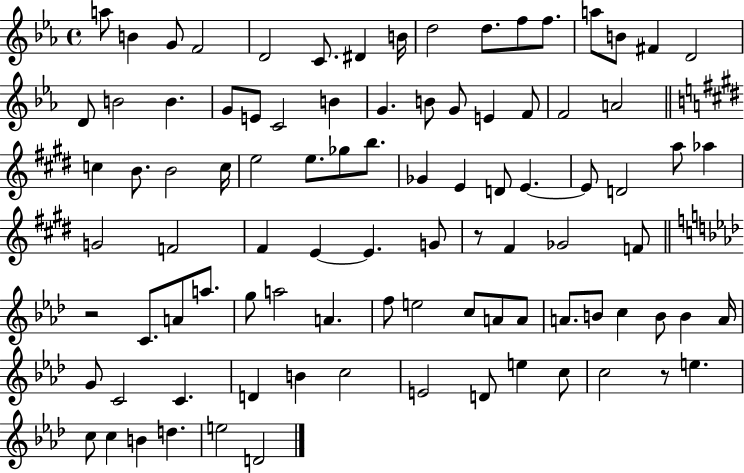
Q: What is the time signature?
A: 4/4